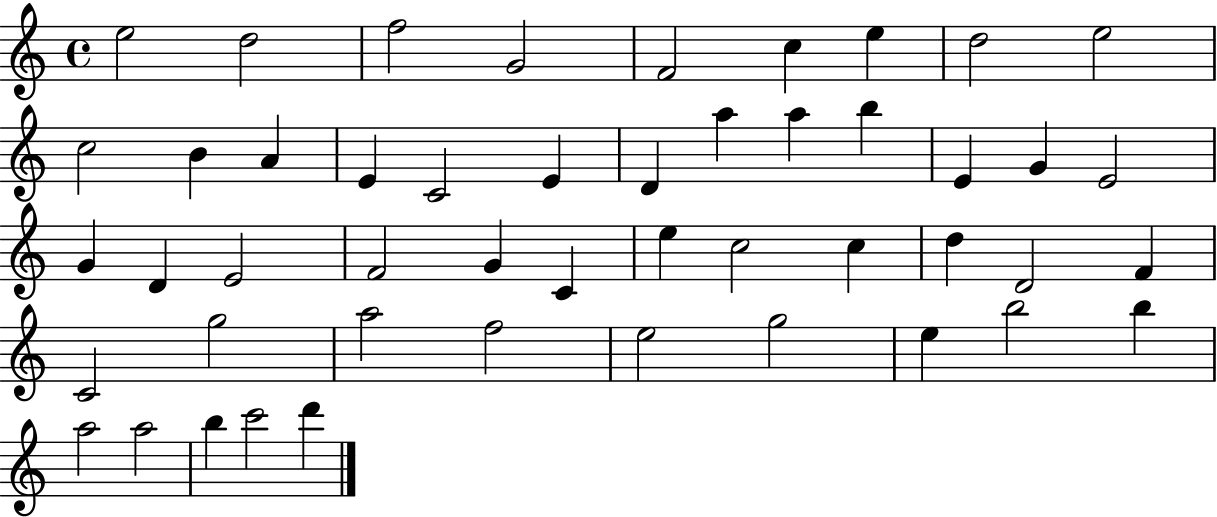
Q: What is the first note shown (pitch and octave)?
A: E5